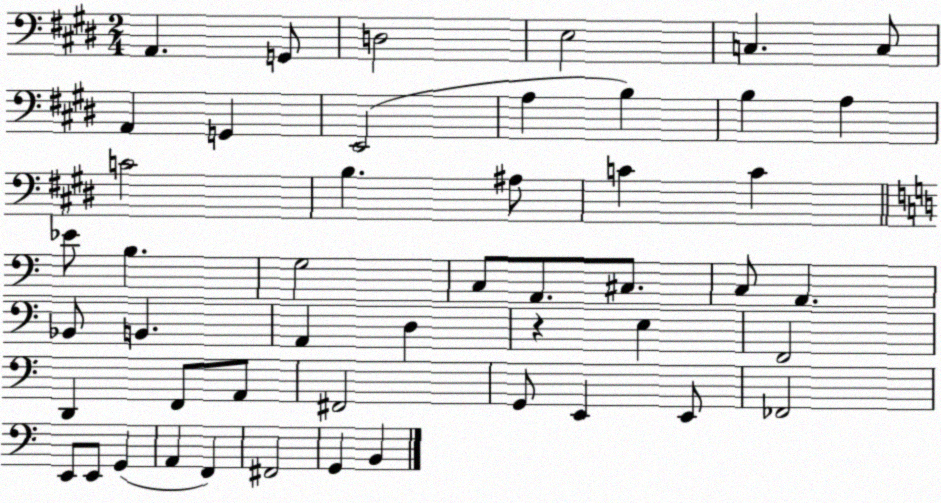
X:1
T:
M:2/4
L:1/8
K:E clef=bass
A,,3 =G,, | =D,4 | E,4 | =C,3 =C, |
A,,2 =G,,2 | (E,,4 | A,2 B,2) | B,2 A,2 |
=C4 | B,3 ^A, | =C2 =C2 ||
K:C clef=bass
_E B,3 | G,4 | C, A,,3/2 ^C,3/2 | C, A,,3 |
_B,, =B,,3 | A,,2 D,2 | z2 E,2 | F,,4 |
D,,2 F,, A,, | ^F,,4 | G,, E,,2 E,, | _F,,4 |
E,, E,, (G,,2 | A,,2 F,,2) | ^F,,4 | G,,2 B,,2 |]